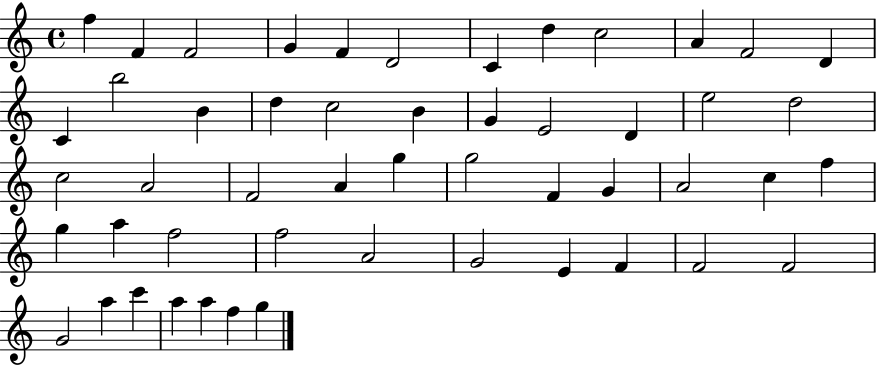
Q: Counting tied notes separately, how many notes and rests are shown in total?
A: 51